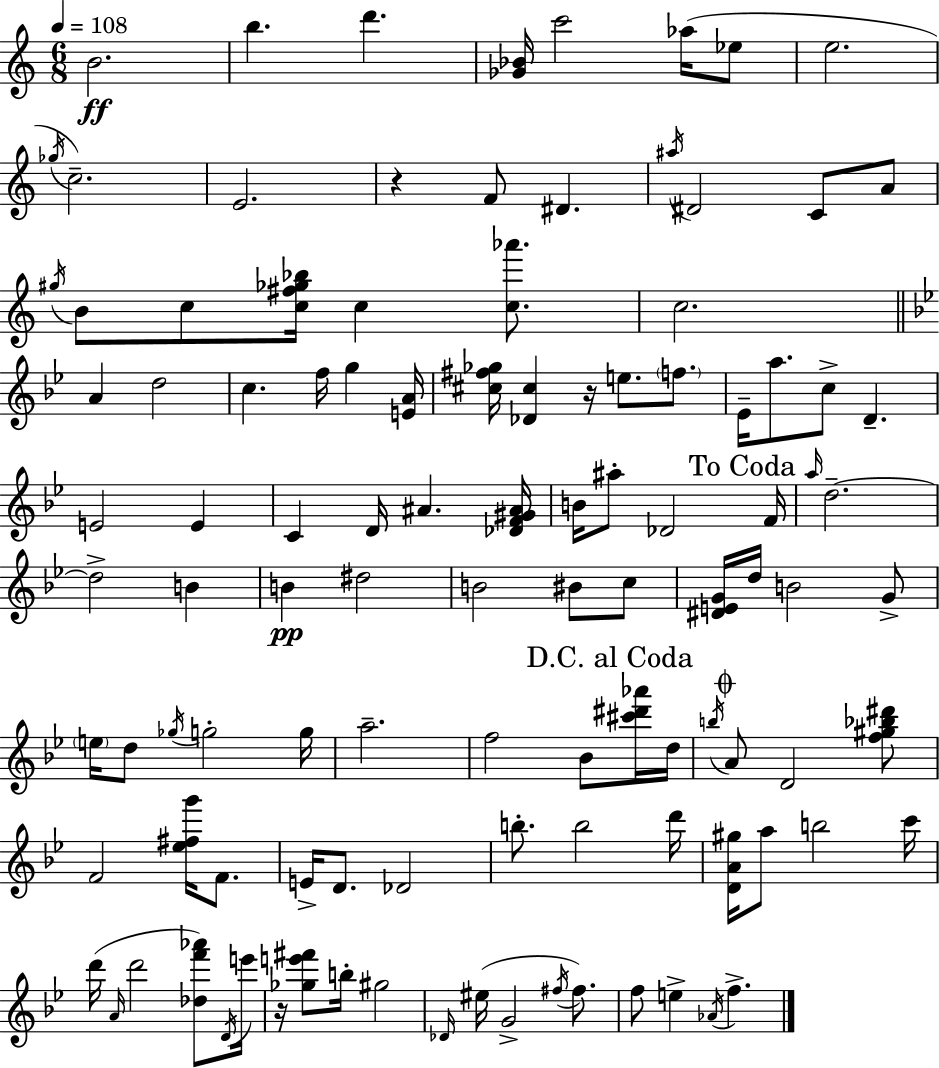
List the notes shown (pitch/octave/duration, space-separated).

B4/h. B5/q. D6/q. [Gb4,Bb4]/s C6/h Ab5/s Eb5/e E5/h. {Gb5/s} C5/h. E4/h. R/q F4/e D#4/q. {A#5/s} D#4/h C4/e A4/e {G#5/s} B4/e C5/e [C5,F#5,Gb5,Bb5]/s C5/q [C5,Ab6]/e. C5/h. A4/q D5/h C5/q. F5/s G5/q [E4,A4]/s [C#5,F#5,Gb5]/s [Db4,C#5]/q R/s E5/e. F5/e. Eb4/s A5/e. C5/e D4/q. E4/h E4/q C4/q D4/s A#4/q. [Db4,F4,G#4,A#4]/s B4/s A#5/e Db4/h F4/s {A5/s} D5/h. D5/h B4/q B4/q D#5/h B4/h B#4/e C5/e [D#4,E4,G4]/s D5/s B4/h G4/e E5/s D5/e {Gb5/s} G5/h G5/s A5/h. F5/h Bb4/e [C#6,D#6,Ab6]/s D5/s {B5/s} A4/e D4/h [F5,G#5,Bb5,D#6]/e F4/h [Eb5,F#5,G6]/s F4/e. E4/s D4/e. Db4/h B5/e. B5/h D6/s [D4,A4,G#5]/s A5/e B5/h C6/s D6/s {A4/s} D6/h [Db5,F6,Ab6]/e {D4/s} E6/s R/s [Gb5,E6,F#6]/e B5/s G#5/h {Db4/s} E#5/s G4/h {F#5/s} F#5/e. F5/e E5/q {Ab4/s} F5/q.